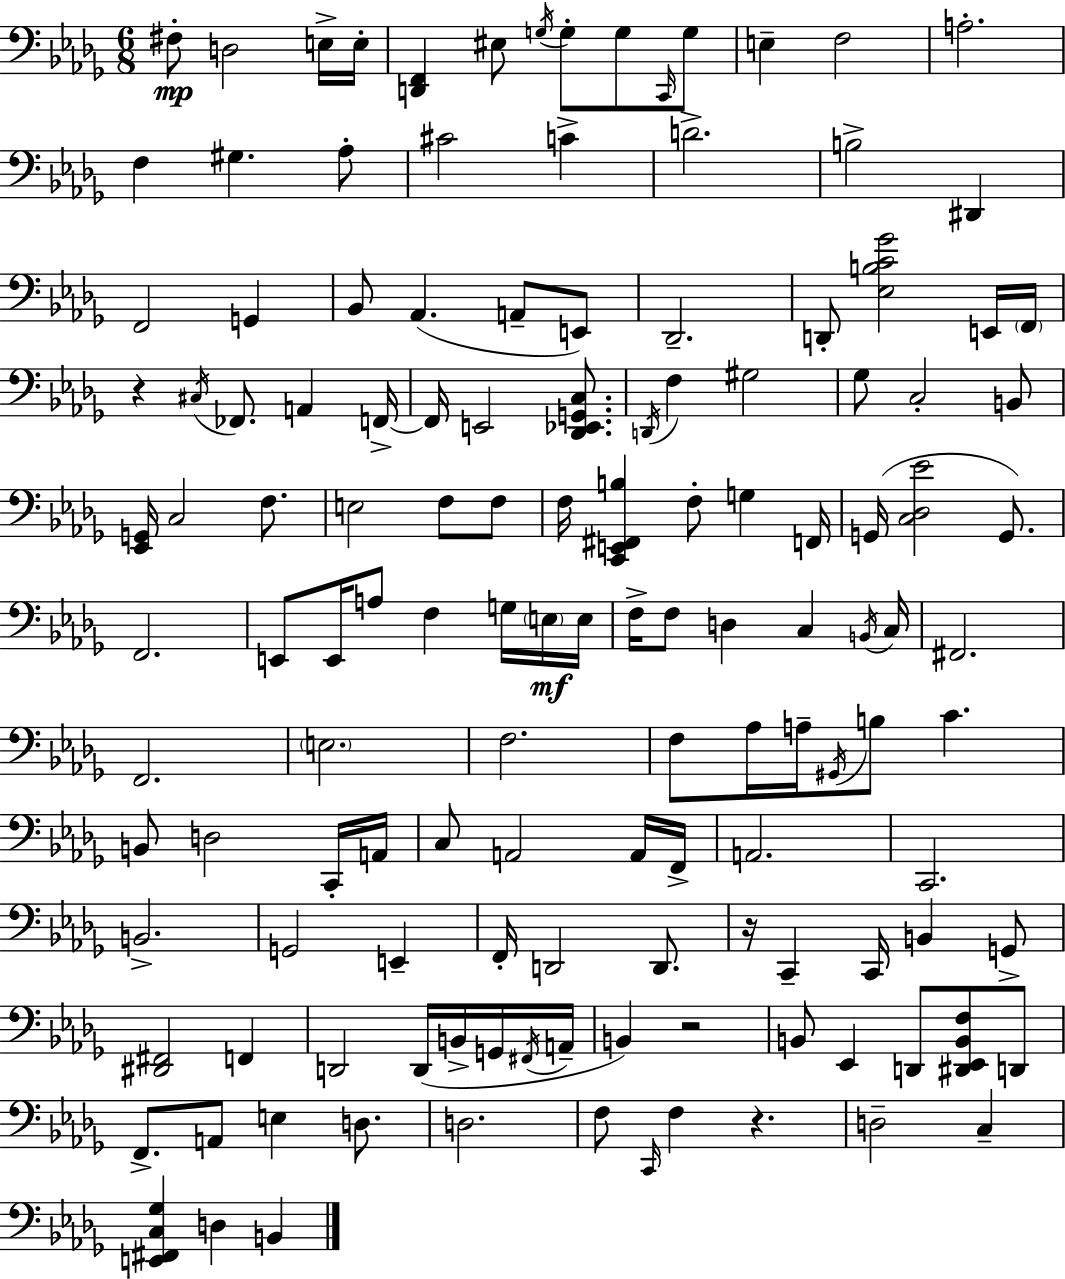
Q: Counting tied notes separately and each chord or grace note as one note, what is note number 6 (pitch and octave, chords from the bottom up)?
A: E#3